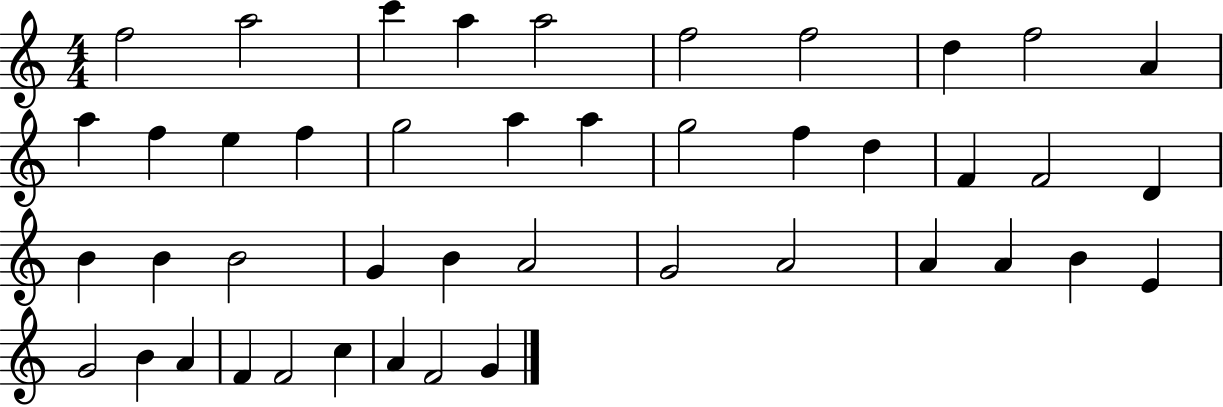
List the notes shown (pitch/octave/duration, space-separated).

F5/h A5/h C6/q A5/q A5/h F5/h F5/h D5/q F5/h A4/q A5/q F5/q E5/q F5/q G5/h A5/q A5/q G5/h F5/q D5/q F4/q F4/h D4/q B4/q B4/q B4/h G4/q B4/q A4/h G4/h A4/h A4/q A4/q B4/q E4/q G4/h B4/q A4/q F4/q F4/h C5/q A4/q F4/h G4/q